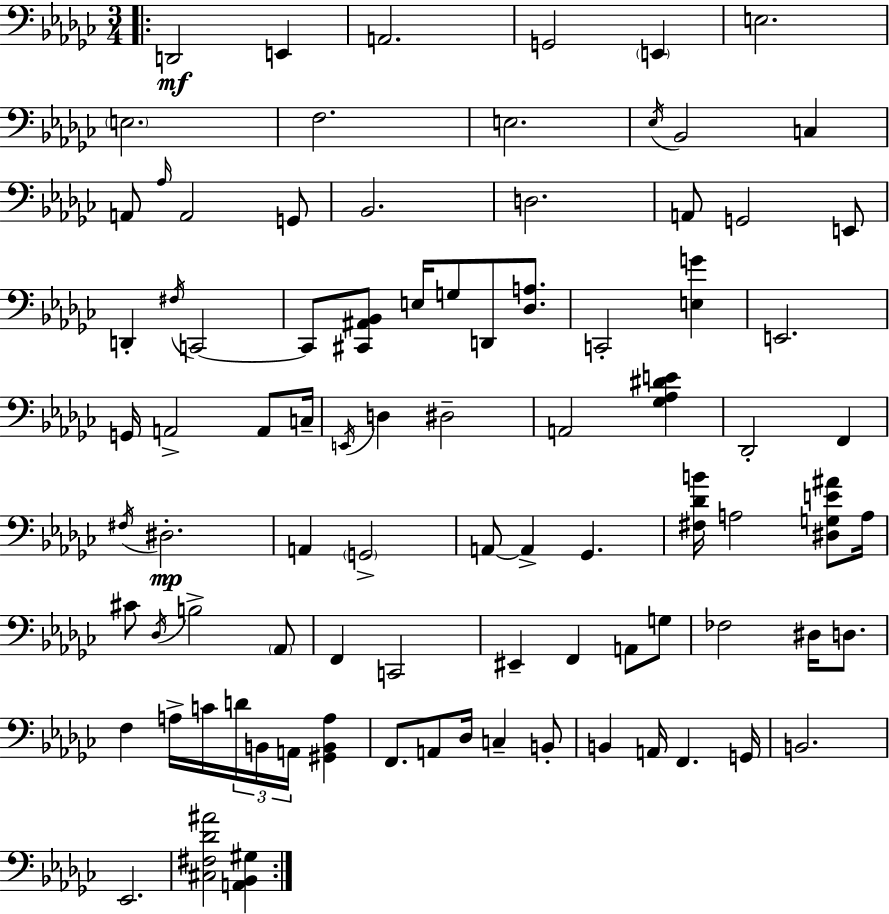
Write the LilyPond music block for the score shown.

{
  \clef bass
  \numericTimeSignature
  \time 3/4
  \key ees \minor
  \repeat volta 2 { \bar ".|:" d,2\mf e,4 | a,2. | g,2 \parenthesize e,4 | e2. | \break \parenthesize e2. | f2. | e2. | \acciaccatura { ees16 } bes,2 c4 | \break a,8 \grace { aes16 } a,2 g,8 | bes,2. | d2. | a,8 g,2 e,8 | \break d,4-. \acciaccatura { fis16 } c,2~ | c,8 <cis, ais, bes,>8 e16 g8 d,8 <des a>8. | c,2-. <e g'>4 | e,2. | \break g,16 a,2-> a,8 c16-- | \acciaccatura { e,16 } d4 dis2-- | a,2 <ges aes dis' e'>4 | des,2-. f,4 | \break \acciaccatura { fis16 }\mp dis2.-. | a,4 \parenthesize g,2-> | a,8~ a,4-> ges,4. | <fis des' b'>16 a2 <dis g e' ais'>8 a16 | \break cis'8 \acciaccatura { des16 } b2-> \parenthesize aes,8 | f,4 c,2 | eis,4-- f,4 a,8 g8 | fes2 dis16 d8. | \break f4 a16-> c'16 \tuplet 3/2 { d'16 b,16 a,16 } <gis, b, a>4 | f,8. a,8 des16 c4-- b,8-. | b,4 a,16 f,4. g,16 | b,2. | \break ees,2. | <cis fis des' ais'>2 <a, bes, gis>4 | }
}